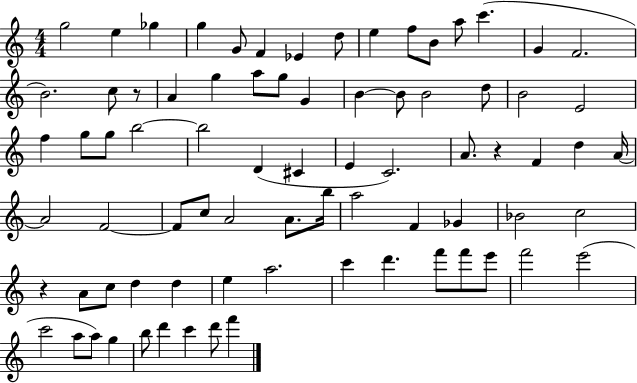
{
  \clef treble
  \numericTimeSignature
  \time 4/4
  \key c \major
  g''2 e''4 ges''4 | g''4 g'8 f'4 ees'4 d''8 | e''4 f''8 b'8 a''8 c'''4.( | g'4 f'2. | \break b'2.) c''8 r8 | a'4 g''4 a''8 g''8 g'4 | b'4~ b'8 b'2 d''8 | b'2 e'2 | \break f''4 g''8 g''8 b''2~ | b''2 d'4( cis'4 | e'4 c'2.) | a'8. r4 f'4 d''4 a'16~ | \break a'2 f'2~ | f'8 c''8 a'2 a'8. b''16 | a''2 f'4 ges'4 | bes'2 c''2 | \break r4 a'8 c''8 d''4 d''4 | e''4 a''2. | c'''4 d'''4. f'''8 f'''8 e'''8 | f'''2 e'''2( | \break c'''2 a''8 a''8) g''4 | b''8 d'''4 c'''4 d'''8 f'''4 | \bar "|."
}